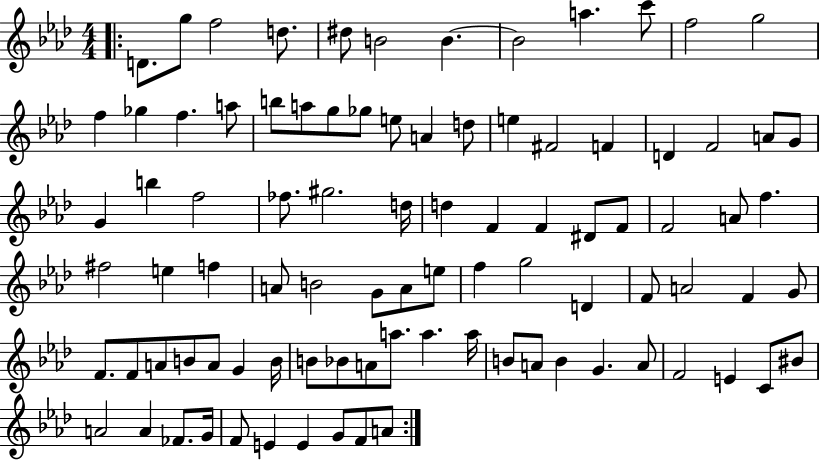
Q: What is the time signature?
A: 4/4